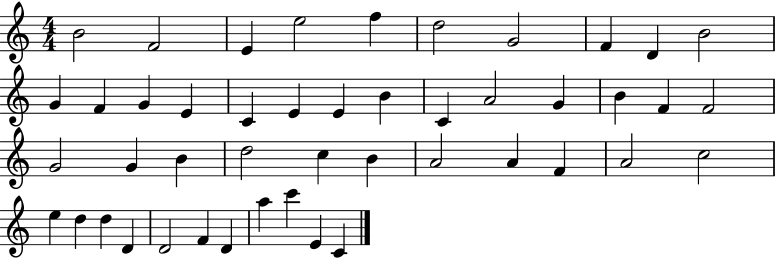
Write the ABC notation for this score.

X:1
T:
M:4/4
L:1/8
K:C
B4 F4 | E2 e4 f2 | d4 G4 | F2 D2 B4 |
G2 F2 G2 E2 | C2 E2 E2 B2 | C2 A4 G2 | B2 F2 F4 |
G4 G2 B2 | d4 c2 B2 | A4 A2 F2 | A4 c4 |
e2 d2 d2 D2 | D4 F2 D2 | a2 c'2 E2 C2 |]